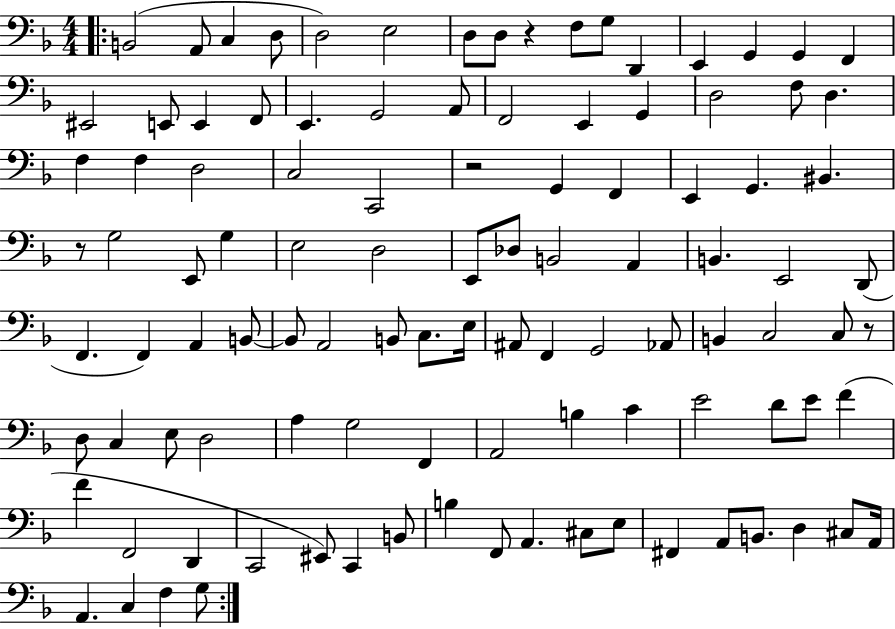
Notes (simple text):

B2/h A2/e C3/q D3/e D3/h E3/h D3/e D3/e R/q F3/e G3/e D2/q E2/q G2/q G2/q F2/q E#2/h E2/e E2/q F2/e E2/q. G2/h A2/e F2/h E2/q G2/q D3/h F3/e D3/q. F3/q F3/q D3/h C3/h C2/h R/h G2/q F2/q E2/q G2/q. B#2/q. R/e G3/h E2/e G3/q E3/h D3/h E2/e Db3/e B2/h A2/q B2/q. E2/h D2/e F2/q. F2/q A2/q B2/e B2/e A2/h B2/e C3/e. E3/s A#2/e F2/q G2/h Ab2/e B2/q C3/h C3/e R/e D3/e C3/q E3/e D3/h A3/q G3/h F2/q A2/h B3/q C4/q E4/h D4/e E4/e F4/q F4/q F2/h D2/q C2/h E#2/e C2/q B2/e B3/q F2/e A2/q. C#3/e E3/e F#2/q A2/e B2/e. D3/q C#3/e A2/s A2/q. C3/q F3/q G3/e